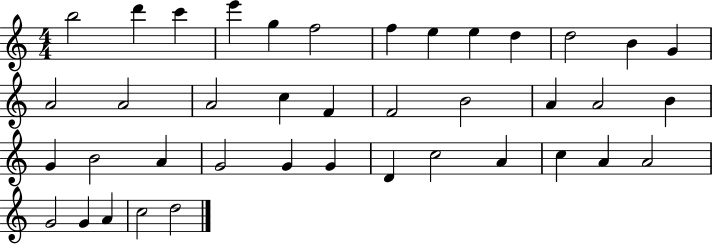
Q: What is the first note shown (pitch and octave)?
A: B5